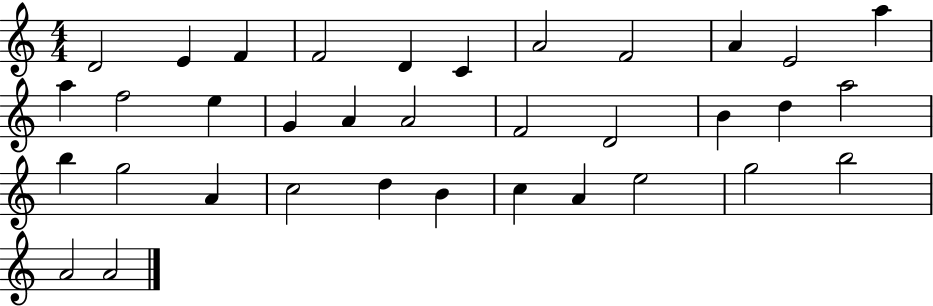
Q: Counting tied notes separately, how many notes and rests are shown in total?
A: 35